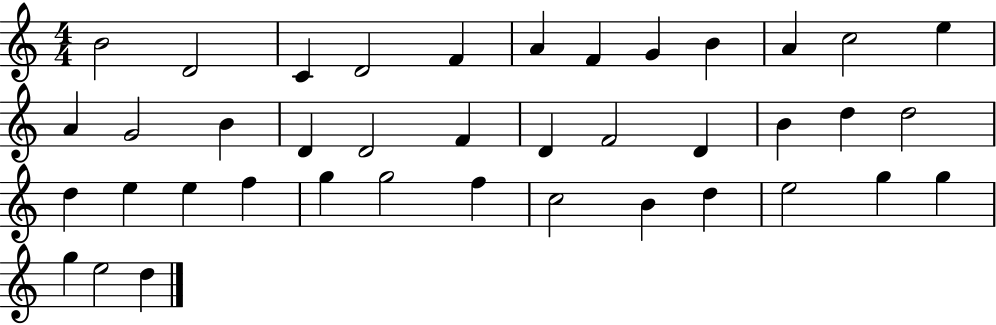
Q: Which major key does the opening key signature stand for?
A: C major